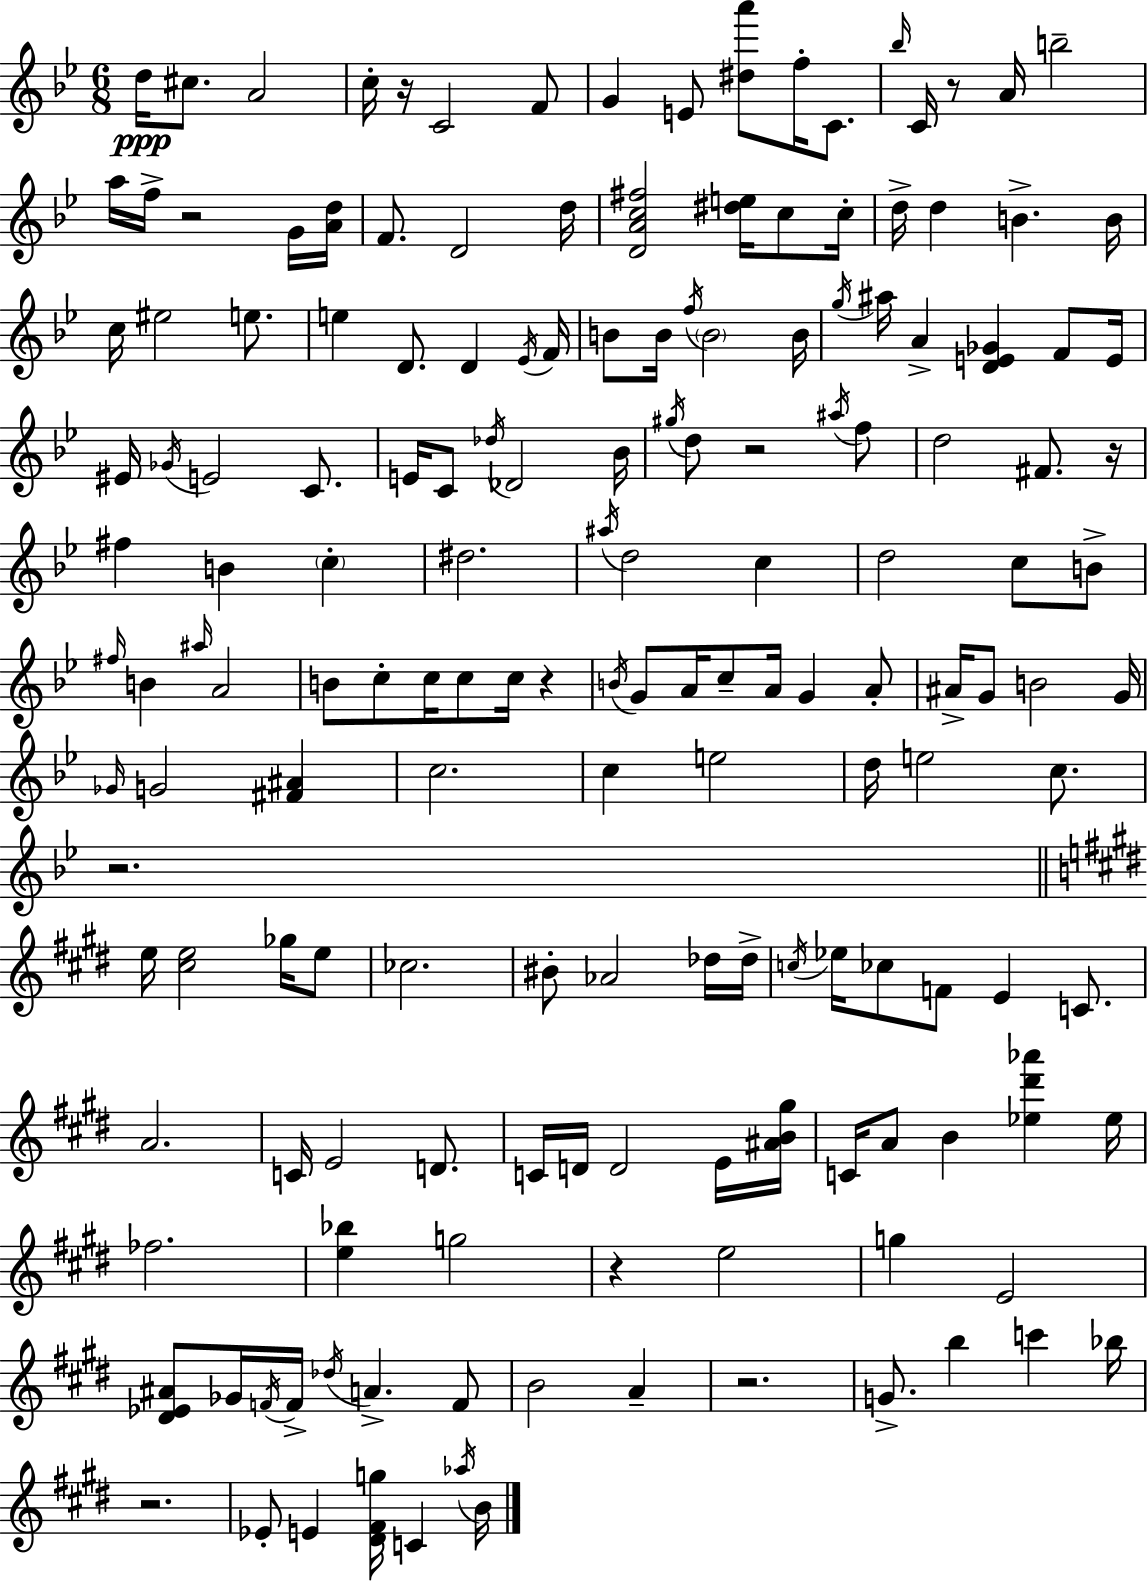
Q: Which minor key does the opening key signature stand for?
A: G minor